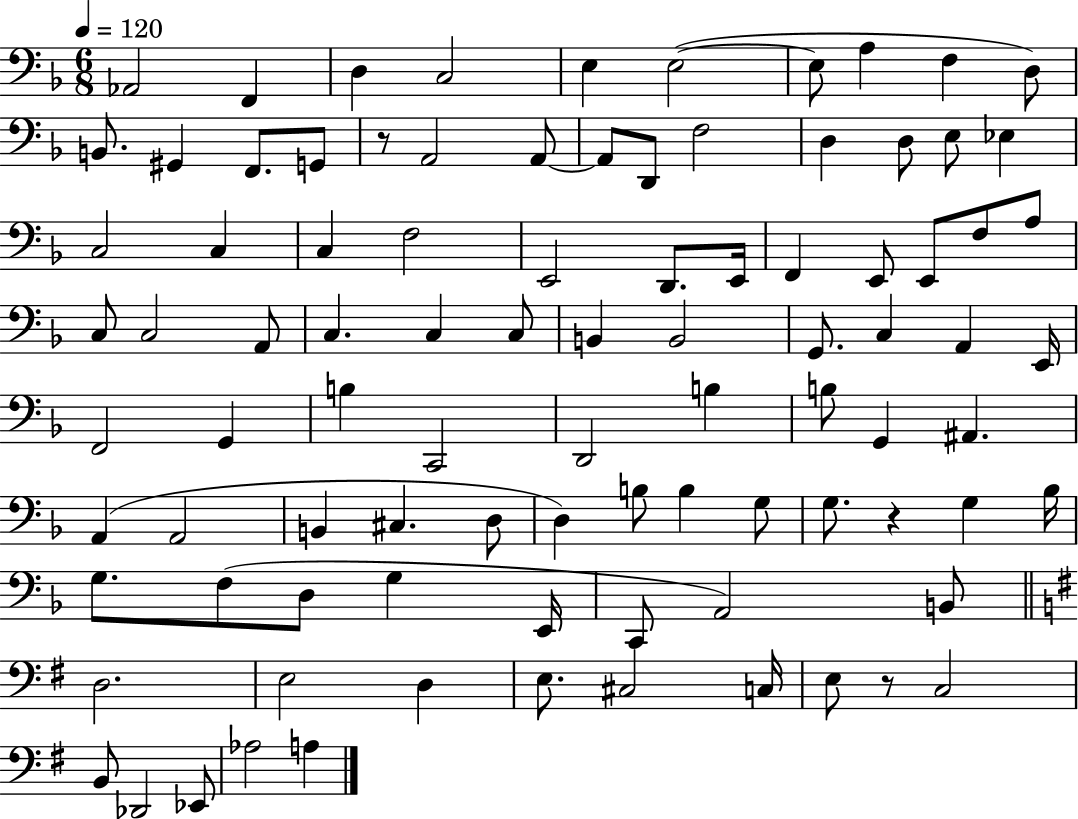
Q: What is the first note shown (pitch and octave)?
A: Ab2